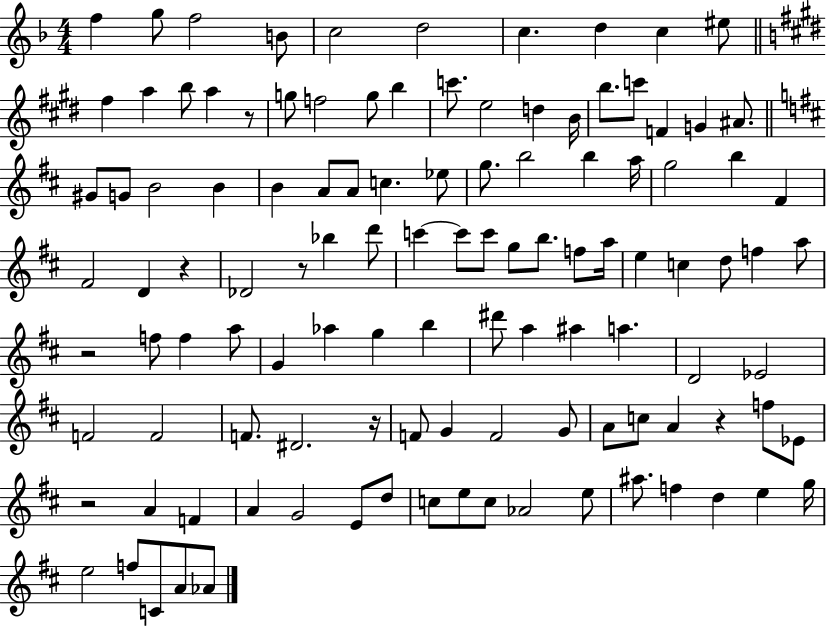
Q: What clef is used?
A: treble